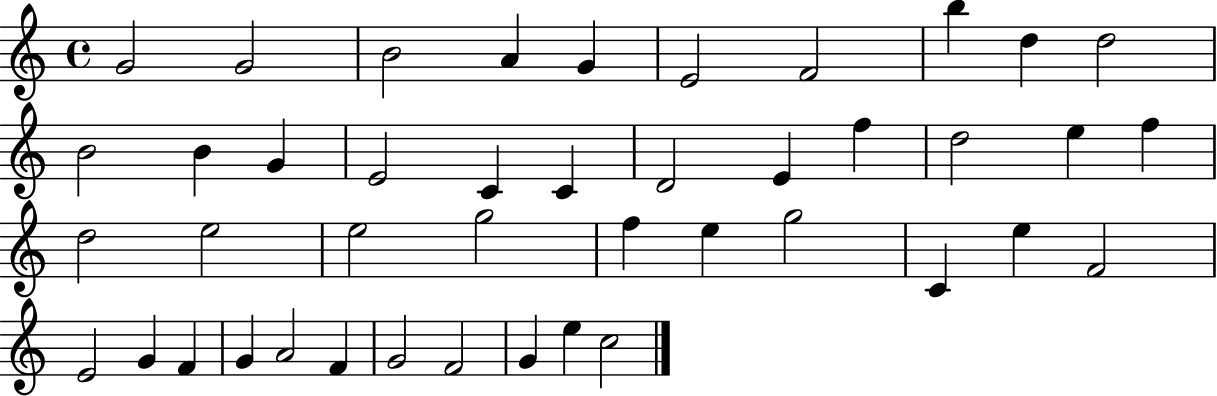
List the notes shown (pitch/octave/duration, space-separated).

G4/h G4/h B4/h A4/q G4/q E4/h F4/h B5/q D5/q D5/h B4/h B4/q G4/q E4/h C4/q C4/q D4/h E4/q F5/q D5/h E5/q F5/q D5/h E5/h E5/h G5/h F5/q E5/q G5/h C4/q E5/q F4/h E4/h G4/q F4/q G4/q A4/h F4/q G4/h F4/h G4/q E5/q C5/h